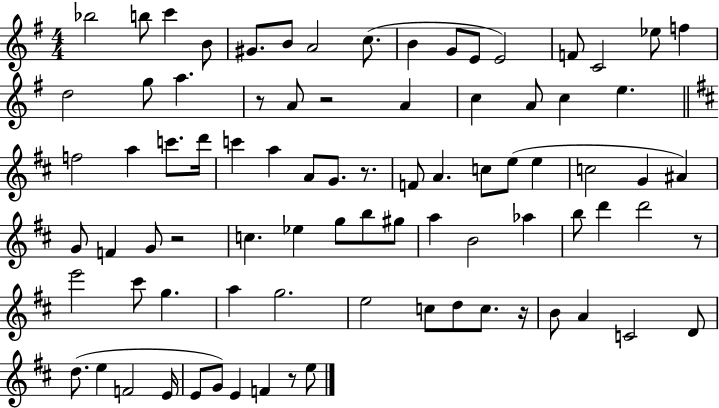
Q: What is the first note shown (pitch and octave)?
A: Bb5